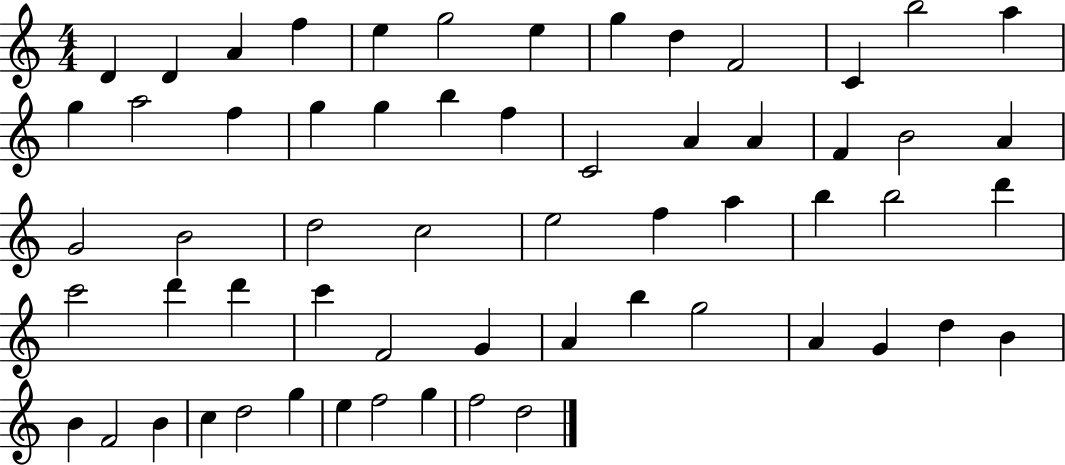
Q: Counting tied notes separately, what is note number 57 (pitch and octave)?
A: F5